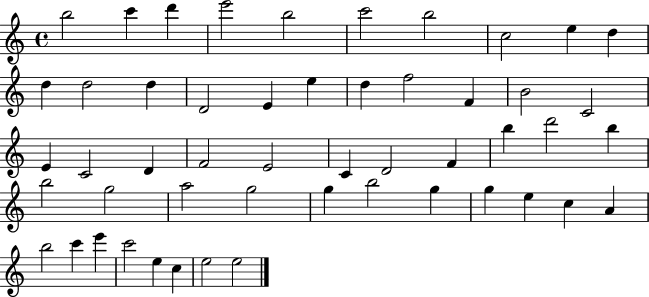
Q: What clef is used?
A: treble